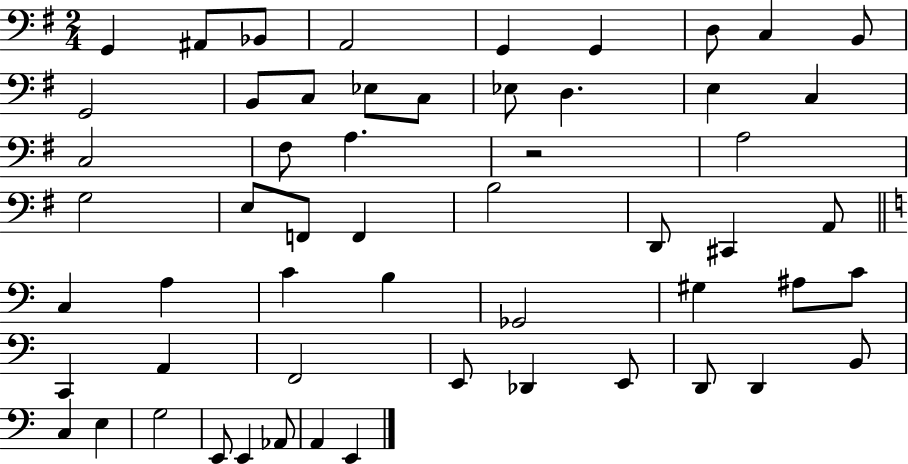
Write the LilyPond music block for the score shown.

{
  \clef bass
  \numericTimeSignature
  \time 2/4
  \key g \major
  g,4 ais,8 bes,8 | a,2 | g,4 g,4 | d8 c4 b,8 | \break g,2 | b,8 c8 ees8 c8 | ees8 d4. | e4 c4 | \break c2 | fis8 a4. | r2 | a2 | \break g2 | e8 f,8 f,4 | b2 | d,8 cis,4 a,8 | \break \bar "||" \break \key a \minor c4 a4 | c'4 b4 | ges,2 | gis4 ais8 c'8 | \break c,4 a,4 | f,2 | e,8 des,4 e,8 | d,8 d,4 b,8 | \break c4 e4 | g2 | e,8 e,4 aes,8 | a,4 e,4 | \break \bar "|."
}